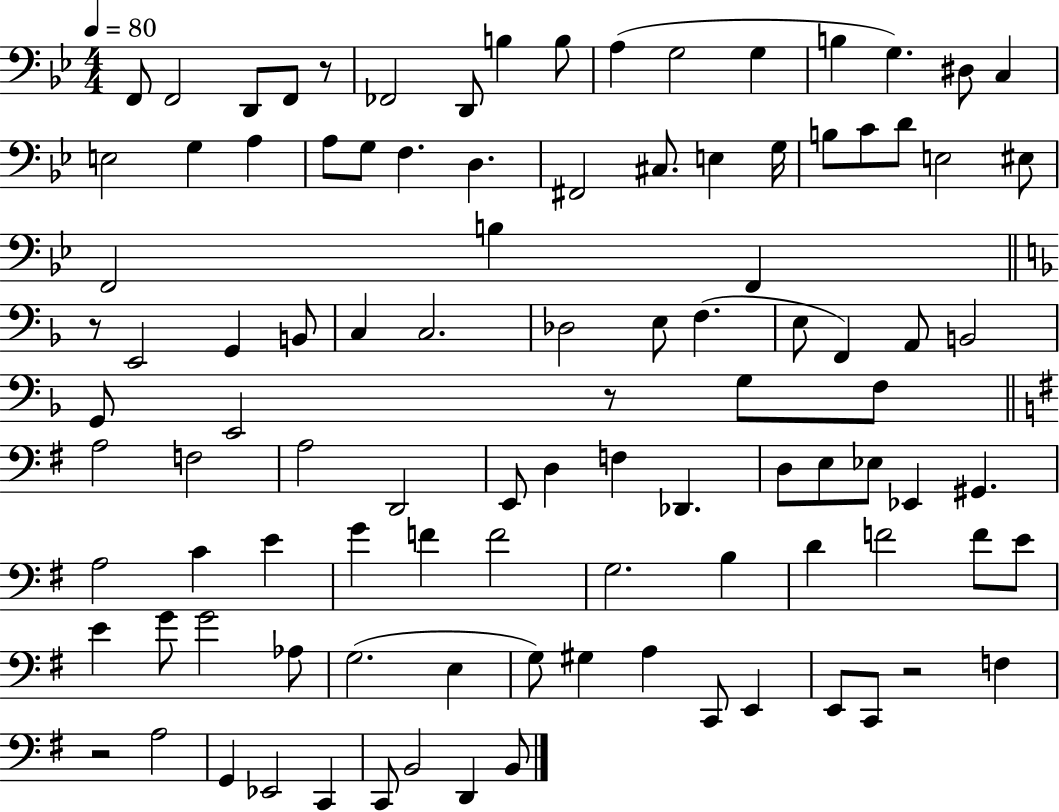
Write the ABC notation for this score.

X:1
T:
M:4/4
L:1/8
Q:1/4=80
K:Bb clef=bass
F,, F,,4 D,, F,, z | _F,,4 D,, =B,2 =B, | (A,2 G,4 G,2 | =B,2 G,3) ^D, C,2 |
=E,4 G,2 A,2 | A, G, F,3 D,3 | ^F,,4 ^C,3/2 =E,2 G,/2 | =B, C D =E,4 ^E, |
F,,4 =B,2 F,,2 ||
K:F clef=bass
z E,,4 G,,2 =B,, | C,2 C,6 | _D,4 E, (F,3 | E, F,,2) A,, =B,,4 |
G,, E,,4 z G, F, ||
K:Em clef=bass
A,4 =F,4 | A,4 D,,4 | E,, D,2 =F,2 _D,,3 | D, E, _E, _E,,2 ^G,,3 |
A,4 C2 E2 | G2 =F2 =F4 | G,6 B,2 | D2 =F4 =F E |
E2 G G4 _A, | (G,6 E,2 | G,) ^G,2 A,2 C,, E,,2 | E,, C,, z4 =F,2 |
z4 A,4 | G,,2 _E,,4 C,,2 | C,, B,,4 D,,2 B,, |]